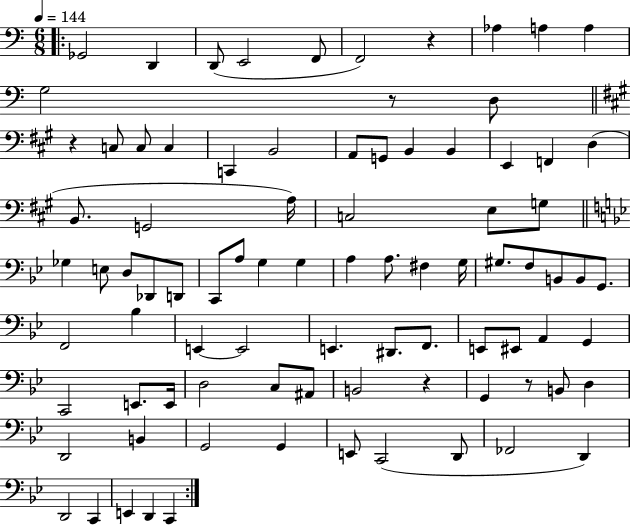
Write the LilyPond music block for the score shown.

{
  \clef bass
  \numericTimeSignature
  \time 6/8
  \key c \major
  \tempo 4 = 144
  \repeat volta 2 { \bar ".|:" ges,2 d,4 | d,8( e,2 f,8 | f,2) r4 | aes4 a4 a4 | \break g2 r8 d8 | \bar "||" \break \key a \major r4 c8 c8 c4 | c,4 b,2 | a,8 g,8 b,4 b,4 | e,4 f,4 d4( | \break b,8. g,2 a16) | c2 e8 g8 | \bar "||" \break \key g \minor ges4 e8 d8 des,8 d,8 | c,8 a8 g4 g4 | a4 a8. fis4 g16 | gis8. f8 b,8 b,8 g,8. | \break f,2 bes4 | e,4~ e,2 | e,4. dis,8. f,8. | e,8 eis,8 a,4 g,4 | \break c,2 e,8. e,16 | d2 c8 ais,8 | b,2 r4 | g,4 r8 b,8 d4 | \break d,2 b,4 | g,2 g,4 | e,8 c,2( d,8 | fes,2 d,4) | \break d,2 c,4 | e,4 d,4 c,4 | }
}